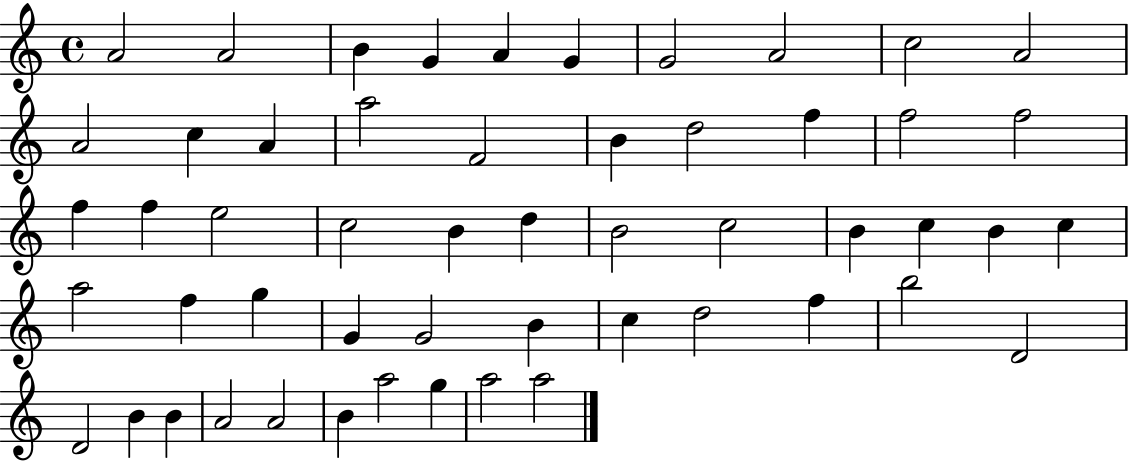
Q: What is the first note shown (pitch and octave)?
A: A4